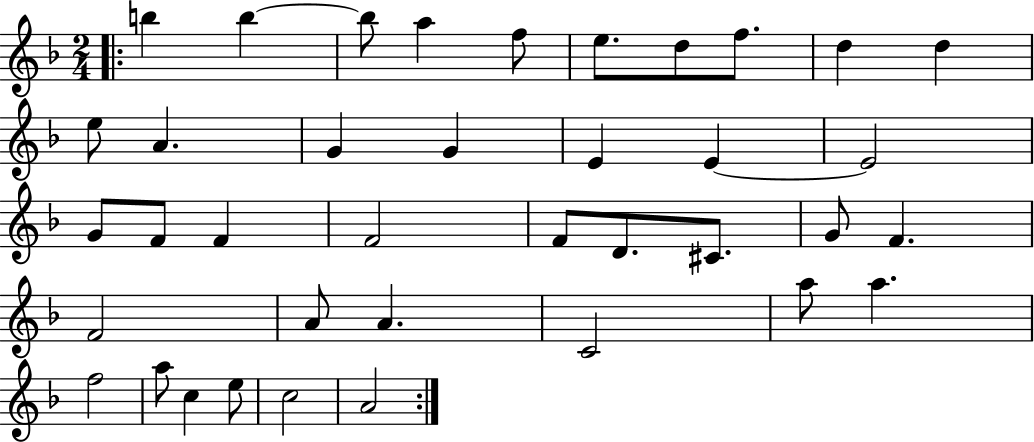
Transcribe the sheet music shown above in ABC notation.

X:1
T:
M:2/4
L:1/8
K:F
|: =b2 =b2- | =b a2 f | e3/2 d f3/2 | d2 d2 |
e A3 | G2 G2 | E2 E2- | E4 |
G F F2 | F4 | F D3/2 ^C3/2 | G F3 |
F4 | A A3 | C4 | a a3 |
f4 | a c2 e | c4 | A4 :|